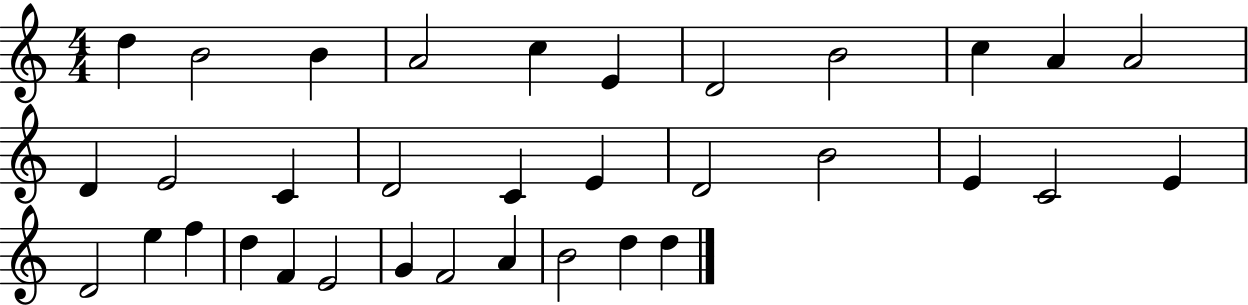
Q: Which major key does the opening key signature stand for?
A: C major